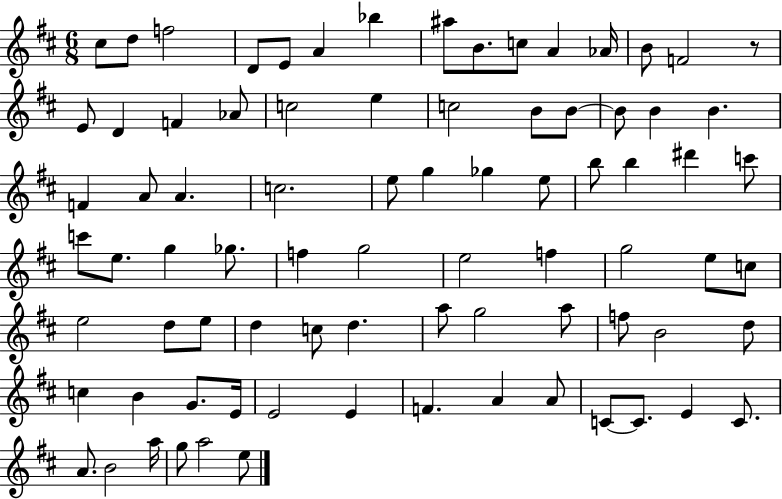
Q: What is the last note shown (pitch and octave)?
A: E5